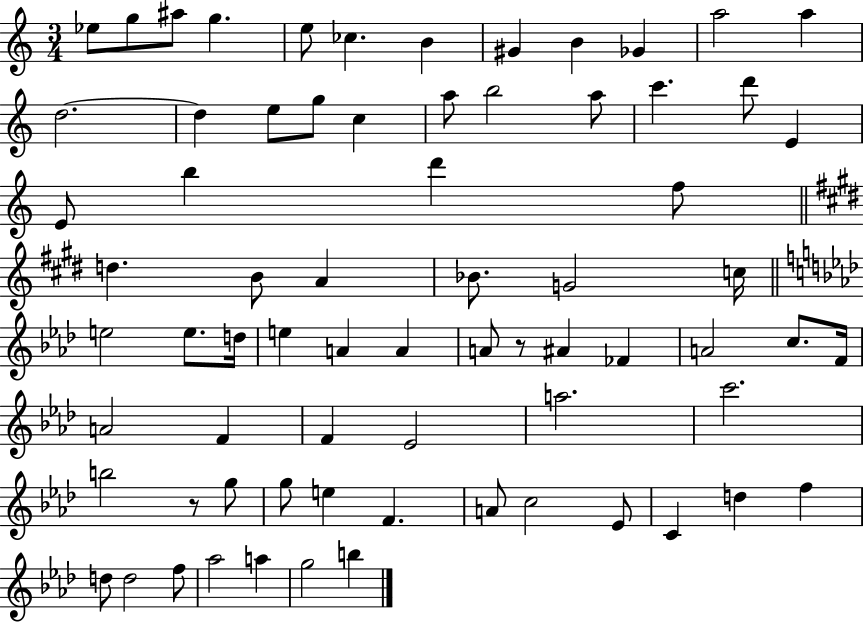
X:1
T:
M:3/4
L:1/8
K:C
_e g ^a g3 | e _c3 B2 | ^G2 B2 _G2 | a4 a2 |
d6- | d2 e g c2 | a b4 a | c'3 d' E2 |
E b2 d'2 f ||
K:E
=d3 B A2 | _B3/2 =G4 =c/2 ||
K:Ab
=e4 =e3/2 =d/2 | =e2 =A2 =A2 | =A z ^A2 _F2 | =A4 c3/2 F/2 |
=A4 F2 | F2 E4 | =a6 | c'6 |
=b4 z g | g =e2 F3 | =A c4 E | C2 =d2 f2 |
=d =d4 f | a4 =a2 | g4 =b2 |]